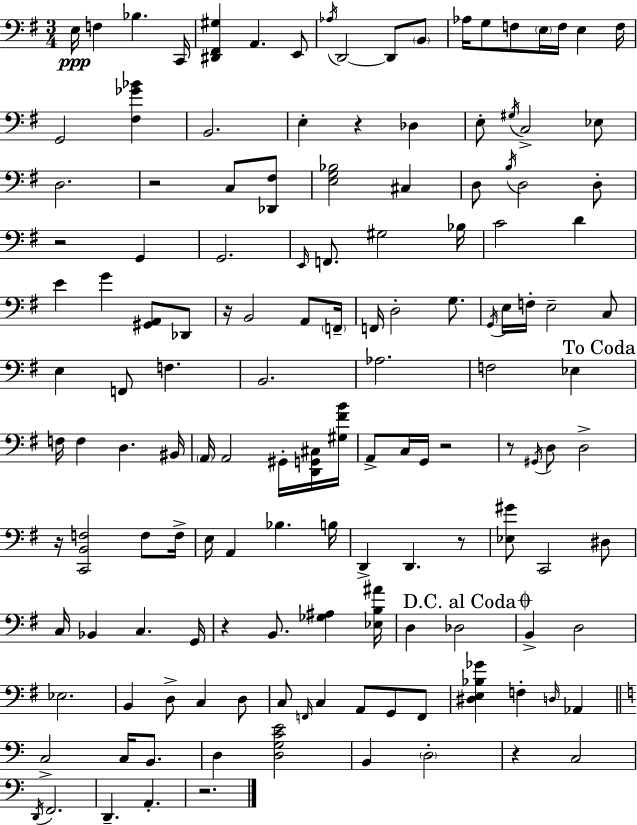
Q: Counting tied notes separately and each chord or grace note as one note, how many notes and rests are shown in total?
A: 142